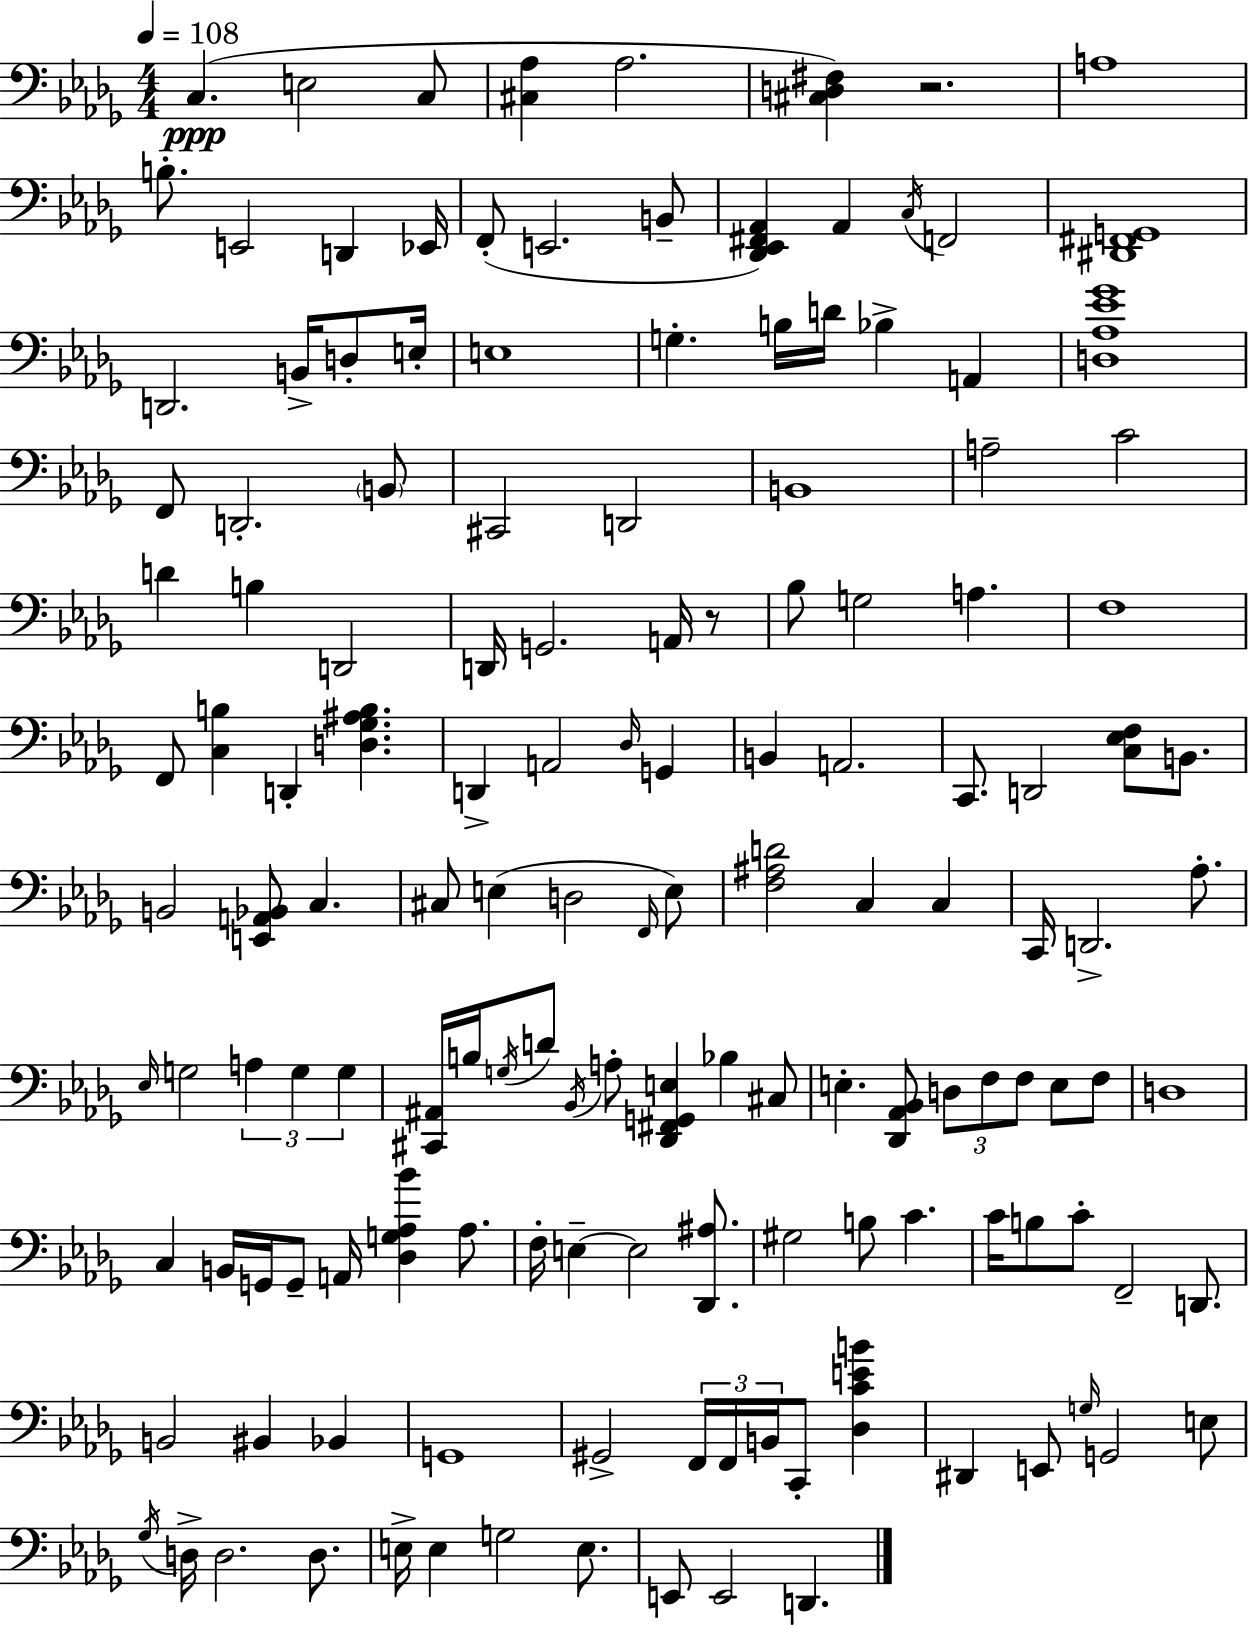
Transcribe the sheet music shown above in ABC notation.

X:1
T:
M:4/4
L:1/8
Q:1/4=108
K:Bbm clef=bass
(!ppp!C,3 =E,4 C, | [^C,A,]2 A,6 | [^C,=D,^F,]2) z6 | =A,8 |
.=B,3/2 =E,,4 =D,,2 _E,,/2 | (.F,, =E,,6 !tenuto!=B,, | [D,,E,,^F,,A,,]2) A,,2 {/C,/2} =F,,4 | [^D,,^F,,=G,,]8 |
=D,,6 !accent!=B,,/2 .=D, .=E,/2 | =E,8 | .=G,3 =B,/2 =D/2 !accent!_B,2 =A,,2 | [=D,A,EG]8 |
F,, .=D,,6 =B,, | ^C,,4 =D,,4 | =B,,8 | !tenuto!=A,4 C4 |
=D2 =B,2 =D,,4 | =D,,/2 =G,,6 =A,,/2 z | B, =G,4 =A,3 | F,8 |
F,, [C,=B,]2 .=D,,2 [=D,G,^A,=B,]3 | !accent!=D,,2 =A,,4 {_D,/2} =G,,2 | =B,,2 =A,,6 | C,,3/2 =D,,4 [C,E,F,] =B,,3/2 |
=B,,4 [=E,,=A,,_B,,] C,3 | ^C, (=E,2 =D,4 {F,,/2} =E,) | [F,^A,=D]4 C,2 C,2 | C,,/2 !accent!=D,,6 .A,3/2 |
{E,/2} =G,4 (3=A,2 =G,2 =G,2 | [^C,,^A,,]/2 =B,/2 {/=G,/2} =D {/_B,,/2} .=A, [_D,,^F,,=G,,=E,]2 _B,2 ^C, | .=E,3 [D,,A,,B,,] (3=D, F, F, =E, F, | =D,8 |
C,2 =B,,/2 =G,,/2 !tenuto!=G,, =A,,/2 [D,=G,_A,_B]2 _A,3/2 | .F,/2 !tenuto!=E,2- =E,4 [D,,^A,]3/2 | ^G,4 =B, C3 | C/2 =B, .C !tenuto!F,,4 =D,,3/2 |
=B,,4 ^B,,2 _B,,2 | =G,,8 | !accent!^G,,4 (3F,,/2 F,,/2 =B,,/2 .C,, [D,C=E=B]2 | ^D,,2 =E,, {=G,/2} =G,,4 =E, |
{/G,/2} !accent!=D,/2 =D,6 =D,3/2 | !accent!=E,/2 =E,2 =G,4 =E,3/2 | =E,, =E,,4 =D,,3 |]